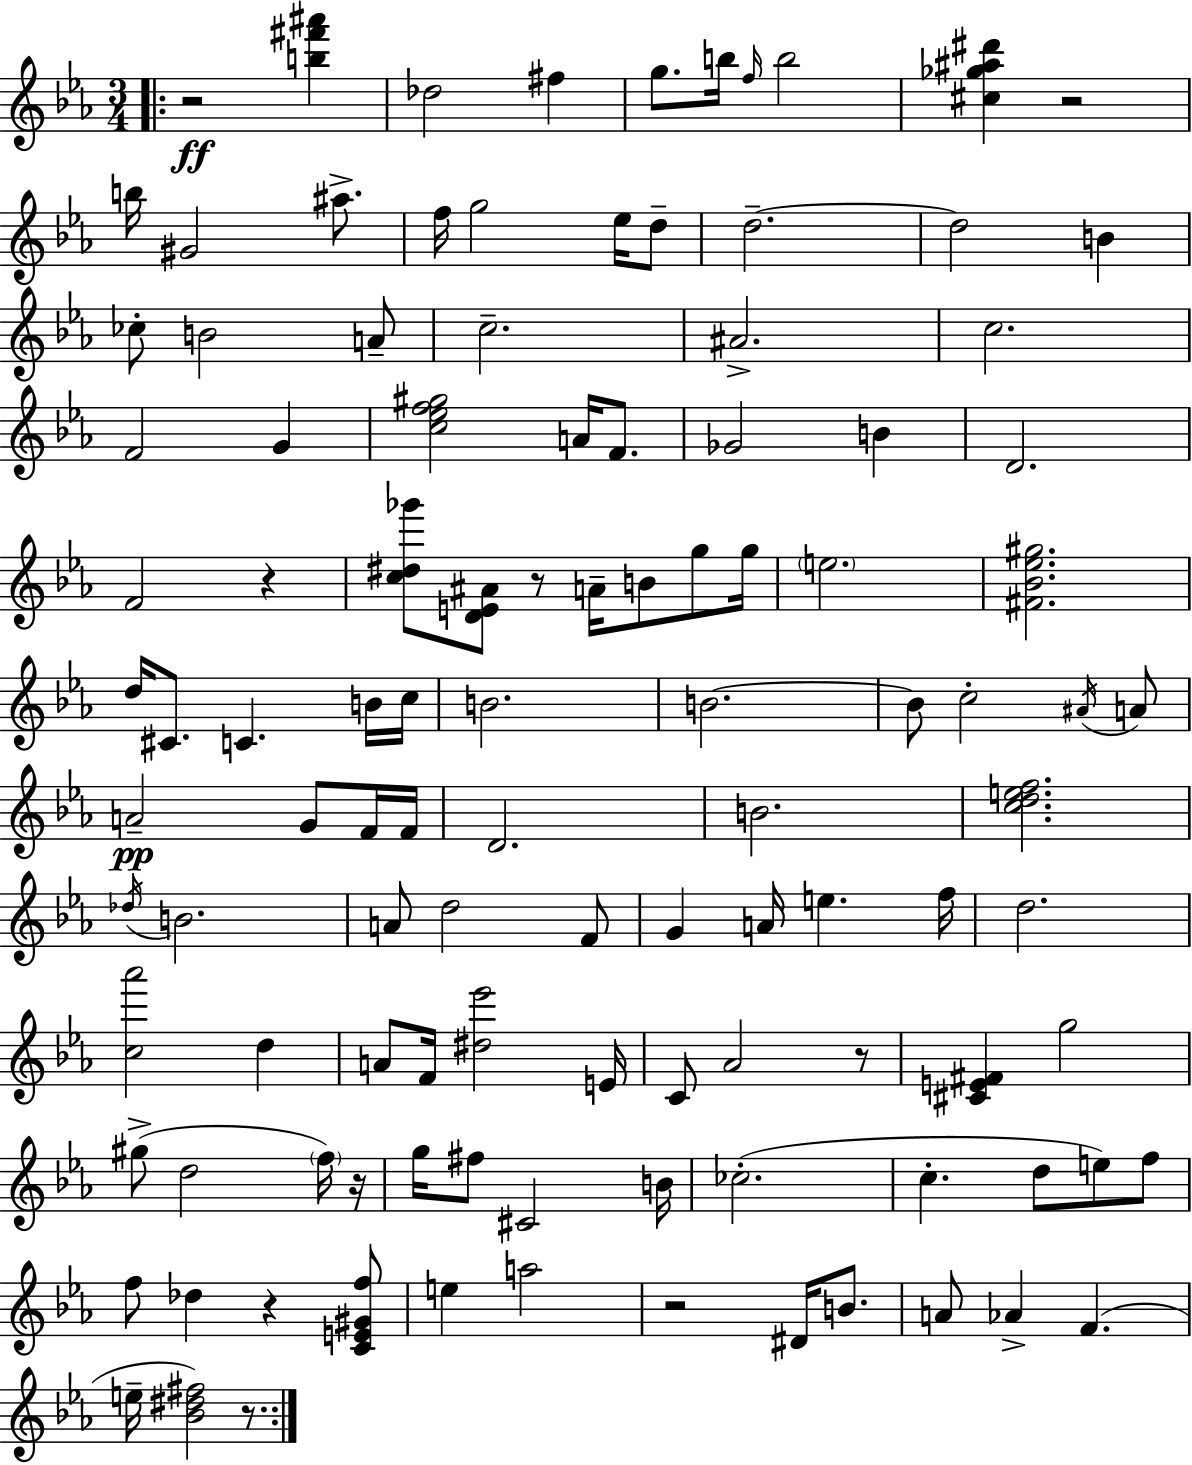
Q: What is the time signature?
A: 3/4